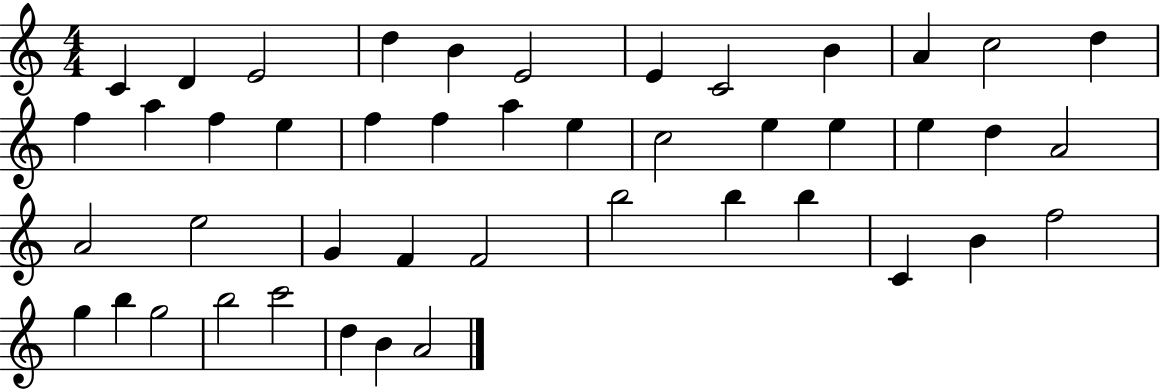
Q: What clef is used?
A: treble